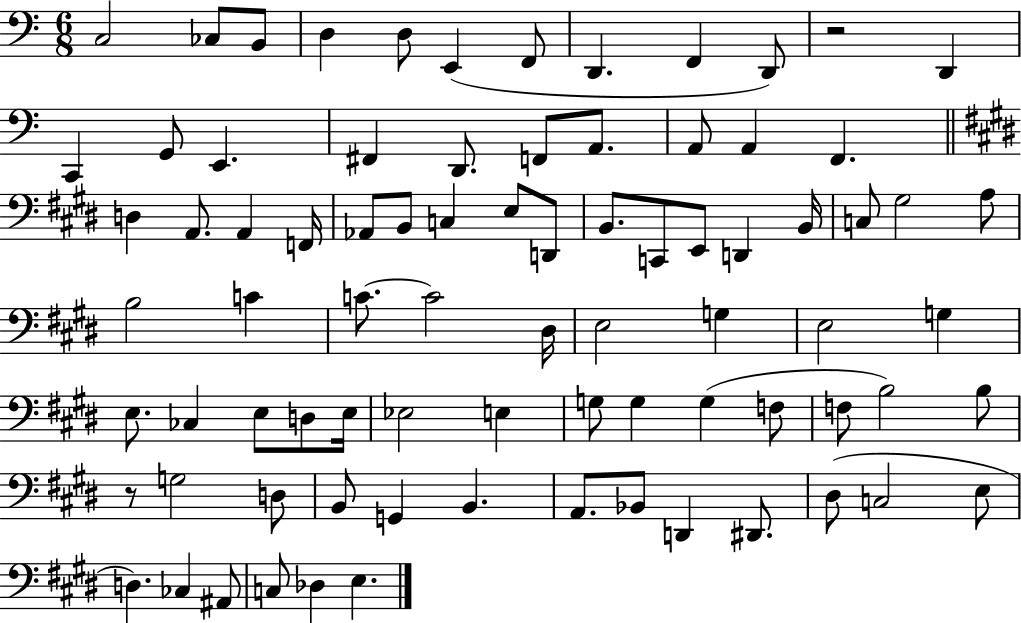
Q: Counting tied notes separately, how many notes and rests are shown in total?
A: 81